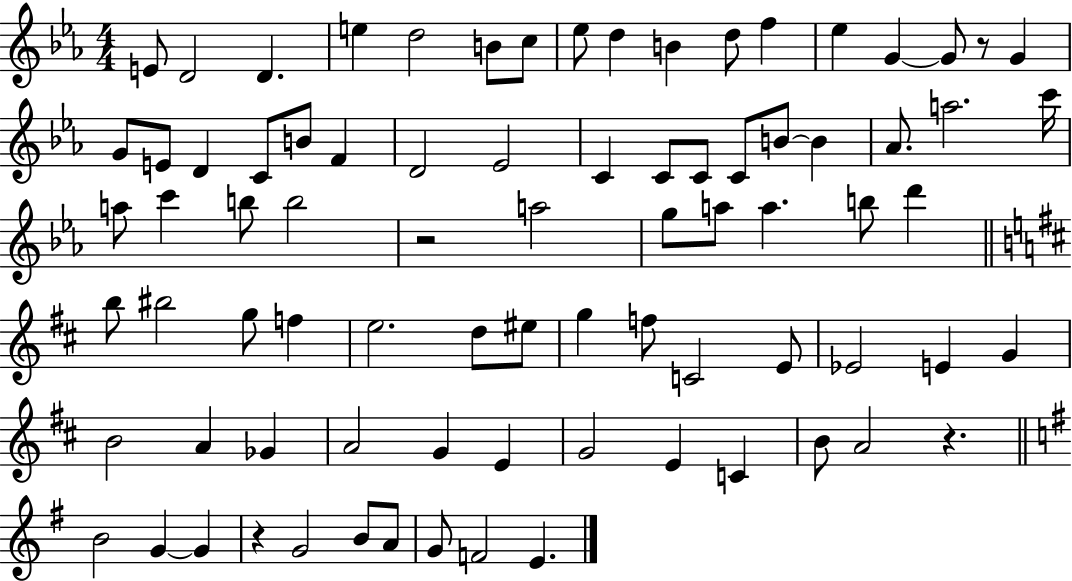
X:1
T:
M:4/4
L:1/8
K:Eb
=E D4 D3 | =e2 d4 =B c | e d2 =B2 d f2 | e2 G2- G z G2 |
G =E D2 C =B F2 | D4 E4 | C2 C C C =B- =B2 | A3/2 =a6 c'/2 |
=a c'2 =b =b4 | z4 =a4 | g =a =a3 =b d'2 ||
K:Bm
b ^b4 g =f2 | e6 d ^e | g2 =f =C4 E | _E4 =E2 G2 |
B4 A2 _G2 | A4 G2 E2 | G4 E2 =C2 | B A4 z3 ||
K:G
B4 G2- G2 | z2 G4 B A | G =F4 E3 |]